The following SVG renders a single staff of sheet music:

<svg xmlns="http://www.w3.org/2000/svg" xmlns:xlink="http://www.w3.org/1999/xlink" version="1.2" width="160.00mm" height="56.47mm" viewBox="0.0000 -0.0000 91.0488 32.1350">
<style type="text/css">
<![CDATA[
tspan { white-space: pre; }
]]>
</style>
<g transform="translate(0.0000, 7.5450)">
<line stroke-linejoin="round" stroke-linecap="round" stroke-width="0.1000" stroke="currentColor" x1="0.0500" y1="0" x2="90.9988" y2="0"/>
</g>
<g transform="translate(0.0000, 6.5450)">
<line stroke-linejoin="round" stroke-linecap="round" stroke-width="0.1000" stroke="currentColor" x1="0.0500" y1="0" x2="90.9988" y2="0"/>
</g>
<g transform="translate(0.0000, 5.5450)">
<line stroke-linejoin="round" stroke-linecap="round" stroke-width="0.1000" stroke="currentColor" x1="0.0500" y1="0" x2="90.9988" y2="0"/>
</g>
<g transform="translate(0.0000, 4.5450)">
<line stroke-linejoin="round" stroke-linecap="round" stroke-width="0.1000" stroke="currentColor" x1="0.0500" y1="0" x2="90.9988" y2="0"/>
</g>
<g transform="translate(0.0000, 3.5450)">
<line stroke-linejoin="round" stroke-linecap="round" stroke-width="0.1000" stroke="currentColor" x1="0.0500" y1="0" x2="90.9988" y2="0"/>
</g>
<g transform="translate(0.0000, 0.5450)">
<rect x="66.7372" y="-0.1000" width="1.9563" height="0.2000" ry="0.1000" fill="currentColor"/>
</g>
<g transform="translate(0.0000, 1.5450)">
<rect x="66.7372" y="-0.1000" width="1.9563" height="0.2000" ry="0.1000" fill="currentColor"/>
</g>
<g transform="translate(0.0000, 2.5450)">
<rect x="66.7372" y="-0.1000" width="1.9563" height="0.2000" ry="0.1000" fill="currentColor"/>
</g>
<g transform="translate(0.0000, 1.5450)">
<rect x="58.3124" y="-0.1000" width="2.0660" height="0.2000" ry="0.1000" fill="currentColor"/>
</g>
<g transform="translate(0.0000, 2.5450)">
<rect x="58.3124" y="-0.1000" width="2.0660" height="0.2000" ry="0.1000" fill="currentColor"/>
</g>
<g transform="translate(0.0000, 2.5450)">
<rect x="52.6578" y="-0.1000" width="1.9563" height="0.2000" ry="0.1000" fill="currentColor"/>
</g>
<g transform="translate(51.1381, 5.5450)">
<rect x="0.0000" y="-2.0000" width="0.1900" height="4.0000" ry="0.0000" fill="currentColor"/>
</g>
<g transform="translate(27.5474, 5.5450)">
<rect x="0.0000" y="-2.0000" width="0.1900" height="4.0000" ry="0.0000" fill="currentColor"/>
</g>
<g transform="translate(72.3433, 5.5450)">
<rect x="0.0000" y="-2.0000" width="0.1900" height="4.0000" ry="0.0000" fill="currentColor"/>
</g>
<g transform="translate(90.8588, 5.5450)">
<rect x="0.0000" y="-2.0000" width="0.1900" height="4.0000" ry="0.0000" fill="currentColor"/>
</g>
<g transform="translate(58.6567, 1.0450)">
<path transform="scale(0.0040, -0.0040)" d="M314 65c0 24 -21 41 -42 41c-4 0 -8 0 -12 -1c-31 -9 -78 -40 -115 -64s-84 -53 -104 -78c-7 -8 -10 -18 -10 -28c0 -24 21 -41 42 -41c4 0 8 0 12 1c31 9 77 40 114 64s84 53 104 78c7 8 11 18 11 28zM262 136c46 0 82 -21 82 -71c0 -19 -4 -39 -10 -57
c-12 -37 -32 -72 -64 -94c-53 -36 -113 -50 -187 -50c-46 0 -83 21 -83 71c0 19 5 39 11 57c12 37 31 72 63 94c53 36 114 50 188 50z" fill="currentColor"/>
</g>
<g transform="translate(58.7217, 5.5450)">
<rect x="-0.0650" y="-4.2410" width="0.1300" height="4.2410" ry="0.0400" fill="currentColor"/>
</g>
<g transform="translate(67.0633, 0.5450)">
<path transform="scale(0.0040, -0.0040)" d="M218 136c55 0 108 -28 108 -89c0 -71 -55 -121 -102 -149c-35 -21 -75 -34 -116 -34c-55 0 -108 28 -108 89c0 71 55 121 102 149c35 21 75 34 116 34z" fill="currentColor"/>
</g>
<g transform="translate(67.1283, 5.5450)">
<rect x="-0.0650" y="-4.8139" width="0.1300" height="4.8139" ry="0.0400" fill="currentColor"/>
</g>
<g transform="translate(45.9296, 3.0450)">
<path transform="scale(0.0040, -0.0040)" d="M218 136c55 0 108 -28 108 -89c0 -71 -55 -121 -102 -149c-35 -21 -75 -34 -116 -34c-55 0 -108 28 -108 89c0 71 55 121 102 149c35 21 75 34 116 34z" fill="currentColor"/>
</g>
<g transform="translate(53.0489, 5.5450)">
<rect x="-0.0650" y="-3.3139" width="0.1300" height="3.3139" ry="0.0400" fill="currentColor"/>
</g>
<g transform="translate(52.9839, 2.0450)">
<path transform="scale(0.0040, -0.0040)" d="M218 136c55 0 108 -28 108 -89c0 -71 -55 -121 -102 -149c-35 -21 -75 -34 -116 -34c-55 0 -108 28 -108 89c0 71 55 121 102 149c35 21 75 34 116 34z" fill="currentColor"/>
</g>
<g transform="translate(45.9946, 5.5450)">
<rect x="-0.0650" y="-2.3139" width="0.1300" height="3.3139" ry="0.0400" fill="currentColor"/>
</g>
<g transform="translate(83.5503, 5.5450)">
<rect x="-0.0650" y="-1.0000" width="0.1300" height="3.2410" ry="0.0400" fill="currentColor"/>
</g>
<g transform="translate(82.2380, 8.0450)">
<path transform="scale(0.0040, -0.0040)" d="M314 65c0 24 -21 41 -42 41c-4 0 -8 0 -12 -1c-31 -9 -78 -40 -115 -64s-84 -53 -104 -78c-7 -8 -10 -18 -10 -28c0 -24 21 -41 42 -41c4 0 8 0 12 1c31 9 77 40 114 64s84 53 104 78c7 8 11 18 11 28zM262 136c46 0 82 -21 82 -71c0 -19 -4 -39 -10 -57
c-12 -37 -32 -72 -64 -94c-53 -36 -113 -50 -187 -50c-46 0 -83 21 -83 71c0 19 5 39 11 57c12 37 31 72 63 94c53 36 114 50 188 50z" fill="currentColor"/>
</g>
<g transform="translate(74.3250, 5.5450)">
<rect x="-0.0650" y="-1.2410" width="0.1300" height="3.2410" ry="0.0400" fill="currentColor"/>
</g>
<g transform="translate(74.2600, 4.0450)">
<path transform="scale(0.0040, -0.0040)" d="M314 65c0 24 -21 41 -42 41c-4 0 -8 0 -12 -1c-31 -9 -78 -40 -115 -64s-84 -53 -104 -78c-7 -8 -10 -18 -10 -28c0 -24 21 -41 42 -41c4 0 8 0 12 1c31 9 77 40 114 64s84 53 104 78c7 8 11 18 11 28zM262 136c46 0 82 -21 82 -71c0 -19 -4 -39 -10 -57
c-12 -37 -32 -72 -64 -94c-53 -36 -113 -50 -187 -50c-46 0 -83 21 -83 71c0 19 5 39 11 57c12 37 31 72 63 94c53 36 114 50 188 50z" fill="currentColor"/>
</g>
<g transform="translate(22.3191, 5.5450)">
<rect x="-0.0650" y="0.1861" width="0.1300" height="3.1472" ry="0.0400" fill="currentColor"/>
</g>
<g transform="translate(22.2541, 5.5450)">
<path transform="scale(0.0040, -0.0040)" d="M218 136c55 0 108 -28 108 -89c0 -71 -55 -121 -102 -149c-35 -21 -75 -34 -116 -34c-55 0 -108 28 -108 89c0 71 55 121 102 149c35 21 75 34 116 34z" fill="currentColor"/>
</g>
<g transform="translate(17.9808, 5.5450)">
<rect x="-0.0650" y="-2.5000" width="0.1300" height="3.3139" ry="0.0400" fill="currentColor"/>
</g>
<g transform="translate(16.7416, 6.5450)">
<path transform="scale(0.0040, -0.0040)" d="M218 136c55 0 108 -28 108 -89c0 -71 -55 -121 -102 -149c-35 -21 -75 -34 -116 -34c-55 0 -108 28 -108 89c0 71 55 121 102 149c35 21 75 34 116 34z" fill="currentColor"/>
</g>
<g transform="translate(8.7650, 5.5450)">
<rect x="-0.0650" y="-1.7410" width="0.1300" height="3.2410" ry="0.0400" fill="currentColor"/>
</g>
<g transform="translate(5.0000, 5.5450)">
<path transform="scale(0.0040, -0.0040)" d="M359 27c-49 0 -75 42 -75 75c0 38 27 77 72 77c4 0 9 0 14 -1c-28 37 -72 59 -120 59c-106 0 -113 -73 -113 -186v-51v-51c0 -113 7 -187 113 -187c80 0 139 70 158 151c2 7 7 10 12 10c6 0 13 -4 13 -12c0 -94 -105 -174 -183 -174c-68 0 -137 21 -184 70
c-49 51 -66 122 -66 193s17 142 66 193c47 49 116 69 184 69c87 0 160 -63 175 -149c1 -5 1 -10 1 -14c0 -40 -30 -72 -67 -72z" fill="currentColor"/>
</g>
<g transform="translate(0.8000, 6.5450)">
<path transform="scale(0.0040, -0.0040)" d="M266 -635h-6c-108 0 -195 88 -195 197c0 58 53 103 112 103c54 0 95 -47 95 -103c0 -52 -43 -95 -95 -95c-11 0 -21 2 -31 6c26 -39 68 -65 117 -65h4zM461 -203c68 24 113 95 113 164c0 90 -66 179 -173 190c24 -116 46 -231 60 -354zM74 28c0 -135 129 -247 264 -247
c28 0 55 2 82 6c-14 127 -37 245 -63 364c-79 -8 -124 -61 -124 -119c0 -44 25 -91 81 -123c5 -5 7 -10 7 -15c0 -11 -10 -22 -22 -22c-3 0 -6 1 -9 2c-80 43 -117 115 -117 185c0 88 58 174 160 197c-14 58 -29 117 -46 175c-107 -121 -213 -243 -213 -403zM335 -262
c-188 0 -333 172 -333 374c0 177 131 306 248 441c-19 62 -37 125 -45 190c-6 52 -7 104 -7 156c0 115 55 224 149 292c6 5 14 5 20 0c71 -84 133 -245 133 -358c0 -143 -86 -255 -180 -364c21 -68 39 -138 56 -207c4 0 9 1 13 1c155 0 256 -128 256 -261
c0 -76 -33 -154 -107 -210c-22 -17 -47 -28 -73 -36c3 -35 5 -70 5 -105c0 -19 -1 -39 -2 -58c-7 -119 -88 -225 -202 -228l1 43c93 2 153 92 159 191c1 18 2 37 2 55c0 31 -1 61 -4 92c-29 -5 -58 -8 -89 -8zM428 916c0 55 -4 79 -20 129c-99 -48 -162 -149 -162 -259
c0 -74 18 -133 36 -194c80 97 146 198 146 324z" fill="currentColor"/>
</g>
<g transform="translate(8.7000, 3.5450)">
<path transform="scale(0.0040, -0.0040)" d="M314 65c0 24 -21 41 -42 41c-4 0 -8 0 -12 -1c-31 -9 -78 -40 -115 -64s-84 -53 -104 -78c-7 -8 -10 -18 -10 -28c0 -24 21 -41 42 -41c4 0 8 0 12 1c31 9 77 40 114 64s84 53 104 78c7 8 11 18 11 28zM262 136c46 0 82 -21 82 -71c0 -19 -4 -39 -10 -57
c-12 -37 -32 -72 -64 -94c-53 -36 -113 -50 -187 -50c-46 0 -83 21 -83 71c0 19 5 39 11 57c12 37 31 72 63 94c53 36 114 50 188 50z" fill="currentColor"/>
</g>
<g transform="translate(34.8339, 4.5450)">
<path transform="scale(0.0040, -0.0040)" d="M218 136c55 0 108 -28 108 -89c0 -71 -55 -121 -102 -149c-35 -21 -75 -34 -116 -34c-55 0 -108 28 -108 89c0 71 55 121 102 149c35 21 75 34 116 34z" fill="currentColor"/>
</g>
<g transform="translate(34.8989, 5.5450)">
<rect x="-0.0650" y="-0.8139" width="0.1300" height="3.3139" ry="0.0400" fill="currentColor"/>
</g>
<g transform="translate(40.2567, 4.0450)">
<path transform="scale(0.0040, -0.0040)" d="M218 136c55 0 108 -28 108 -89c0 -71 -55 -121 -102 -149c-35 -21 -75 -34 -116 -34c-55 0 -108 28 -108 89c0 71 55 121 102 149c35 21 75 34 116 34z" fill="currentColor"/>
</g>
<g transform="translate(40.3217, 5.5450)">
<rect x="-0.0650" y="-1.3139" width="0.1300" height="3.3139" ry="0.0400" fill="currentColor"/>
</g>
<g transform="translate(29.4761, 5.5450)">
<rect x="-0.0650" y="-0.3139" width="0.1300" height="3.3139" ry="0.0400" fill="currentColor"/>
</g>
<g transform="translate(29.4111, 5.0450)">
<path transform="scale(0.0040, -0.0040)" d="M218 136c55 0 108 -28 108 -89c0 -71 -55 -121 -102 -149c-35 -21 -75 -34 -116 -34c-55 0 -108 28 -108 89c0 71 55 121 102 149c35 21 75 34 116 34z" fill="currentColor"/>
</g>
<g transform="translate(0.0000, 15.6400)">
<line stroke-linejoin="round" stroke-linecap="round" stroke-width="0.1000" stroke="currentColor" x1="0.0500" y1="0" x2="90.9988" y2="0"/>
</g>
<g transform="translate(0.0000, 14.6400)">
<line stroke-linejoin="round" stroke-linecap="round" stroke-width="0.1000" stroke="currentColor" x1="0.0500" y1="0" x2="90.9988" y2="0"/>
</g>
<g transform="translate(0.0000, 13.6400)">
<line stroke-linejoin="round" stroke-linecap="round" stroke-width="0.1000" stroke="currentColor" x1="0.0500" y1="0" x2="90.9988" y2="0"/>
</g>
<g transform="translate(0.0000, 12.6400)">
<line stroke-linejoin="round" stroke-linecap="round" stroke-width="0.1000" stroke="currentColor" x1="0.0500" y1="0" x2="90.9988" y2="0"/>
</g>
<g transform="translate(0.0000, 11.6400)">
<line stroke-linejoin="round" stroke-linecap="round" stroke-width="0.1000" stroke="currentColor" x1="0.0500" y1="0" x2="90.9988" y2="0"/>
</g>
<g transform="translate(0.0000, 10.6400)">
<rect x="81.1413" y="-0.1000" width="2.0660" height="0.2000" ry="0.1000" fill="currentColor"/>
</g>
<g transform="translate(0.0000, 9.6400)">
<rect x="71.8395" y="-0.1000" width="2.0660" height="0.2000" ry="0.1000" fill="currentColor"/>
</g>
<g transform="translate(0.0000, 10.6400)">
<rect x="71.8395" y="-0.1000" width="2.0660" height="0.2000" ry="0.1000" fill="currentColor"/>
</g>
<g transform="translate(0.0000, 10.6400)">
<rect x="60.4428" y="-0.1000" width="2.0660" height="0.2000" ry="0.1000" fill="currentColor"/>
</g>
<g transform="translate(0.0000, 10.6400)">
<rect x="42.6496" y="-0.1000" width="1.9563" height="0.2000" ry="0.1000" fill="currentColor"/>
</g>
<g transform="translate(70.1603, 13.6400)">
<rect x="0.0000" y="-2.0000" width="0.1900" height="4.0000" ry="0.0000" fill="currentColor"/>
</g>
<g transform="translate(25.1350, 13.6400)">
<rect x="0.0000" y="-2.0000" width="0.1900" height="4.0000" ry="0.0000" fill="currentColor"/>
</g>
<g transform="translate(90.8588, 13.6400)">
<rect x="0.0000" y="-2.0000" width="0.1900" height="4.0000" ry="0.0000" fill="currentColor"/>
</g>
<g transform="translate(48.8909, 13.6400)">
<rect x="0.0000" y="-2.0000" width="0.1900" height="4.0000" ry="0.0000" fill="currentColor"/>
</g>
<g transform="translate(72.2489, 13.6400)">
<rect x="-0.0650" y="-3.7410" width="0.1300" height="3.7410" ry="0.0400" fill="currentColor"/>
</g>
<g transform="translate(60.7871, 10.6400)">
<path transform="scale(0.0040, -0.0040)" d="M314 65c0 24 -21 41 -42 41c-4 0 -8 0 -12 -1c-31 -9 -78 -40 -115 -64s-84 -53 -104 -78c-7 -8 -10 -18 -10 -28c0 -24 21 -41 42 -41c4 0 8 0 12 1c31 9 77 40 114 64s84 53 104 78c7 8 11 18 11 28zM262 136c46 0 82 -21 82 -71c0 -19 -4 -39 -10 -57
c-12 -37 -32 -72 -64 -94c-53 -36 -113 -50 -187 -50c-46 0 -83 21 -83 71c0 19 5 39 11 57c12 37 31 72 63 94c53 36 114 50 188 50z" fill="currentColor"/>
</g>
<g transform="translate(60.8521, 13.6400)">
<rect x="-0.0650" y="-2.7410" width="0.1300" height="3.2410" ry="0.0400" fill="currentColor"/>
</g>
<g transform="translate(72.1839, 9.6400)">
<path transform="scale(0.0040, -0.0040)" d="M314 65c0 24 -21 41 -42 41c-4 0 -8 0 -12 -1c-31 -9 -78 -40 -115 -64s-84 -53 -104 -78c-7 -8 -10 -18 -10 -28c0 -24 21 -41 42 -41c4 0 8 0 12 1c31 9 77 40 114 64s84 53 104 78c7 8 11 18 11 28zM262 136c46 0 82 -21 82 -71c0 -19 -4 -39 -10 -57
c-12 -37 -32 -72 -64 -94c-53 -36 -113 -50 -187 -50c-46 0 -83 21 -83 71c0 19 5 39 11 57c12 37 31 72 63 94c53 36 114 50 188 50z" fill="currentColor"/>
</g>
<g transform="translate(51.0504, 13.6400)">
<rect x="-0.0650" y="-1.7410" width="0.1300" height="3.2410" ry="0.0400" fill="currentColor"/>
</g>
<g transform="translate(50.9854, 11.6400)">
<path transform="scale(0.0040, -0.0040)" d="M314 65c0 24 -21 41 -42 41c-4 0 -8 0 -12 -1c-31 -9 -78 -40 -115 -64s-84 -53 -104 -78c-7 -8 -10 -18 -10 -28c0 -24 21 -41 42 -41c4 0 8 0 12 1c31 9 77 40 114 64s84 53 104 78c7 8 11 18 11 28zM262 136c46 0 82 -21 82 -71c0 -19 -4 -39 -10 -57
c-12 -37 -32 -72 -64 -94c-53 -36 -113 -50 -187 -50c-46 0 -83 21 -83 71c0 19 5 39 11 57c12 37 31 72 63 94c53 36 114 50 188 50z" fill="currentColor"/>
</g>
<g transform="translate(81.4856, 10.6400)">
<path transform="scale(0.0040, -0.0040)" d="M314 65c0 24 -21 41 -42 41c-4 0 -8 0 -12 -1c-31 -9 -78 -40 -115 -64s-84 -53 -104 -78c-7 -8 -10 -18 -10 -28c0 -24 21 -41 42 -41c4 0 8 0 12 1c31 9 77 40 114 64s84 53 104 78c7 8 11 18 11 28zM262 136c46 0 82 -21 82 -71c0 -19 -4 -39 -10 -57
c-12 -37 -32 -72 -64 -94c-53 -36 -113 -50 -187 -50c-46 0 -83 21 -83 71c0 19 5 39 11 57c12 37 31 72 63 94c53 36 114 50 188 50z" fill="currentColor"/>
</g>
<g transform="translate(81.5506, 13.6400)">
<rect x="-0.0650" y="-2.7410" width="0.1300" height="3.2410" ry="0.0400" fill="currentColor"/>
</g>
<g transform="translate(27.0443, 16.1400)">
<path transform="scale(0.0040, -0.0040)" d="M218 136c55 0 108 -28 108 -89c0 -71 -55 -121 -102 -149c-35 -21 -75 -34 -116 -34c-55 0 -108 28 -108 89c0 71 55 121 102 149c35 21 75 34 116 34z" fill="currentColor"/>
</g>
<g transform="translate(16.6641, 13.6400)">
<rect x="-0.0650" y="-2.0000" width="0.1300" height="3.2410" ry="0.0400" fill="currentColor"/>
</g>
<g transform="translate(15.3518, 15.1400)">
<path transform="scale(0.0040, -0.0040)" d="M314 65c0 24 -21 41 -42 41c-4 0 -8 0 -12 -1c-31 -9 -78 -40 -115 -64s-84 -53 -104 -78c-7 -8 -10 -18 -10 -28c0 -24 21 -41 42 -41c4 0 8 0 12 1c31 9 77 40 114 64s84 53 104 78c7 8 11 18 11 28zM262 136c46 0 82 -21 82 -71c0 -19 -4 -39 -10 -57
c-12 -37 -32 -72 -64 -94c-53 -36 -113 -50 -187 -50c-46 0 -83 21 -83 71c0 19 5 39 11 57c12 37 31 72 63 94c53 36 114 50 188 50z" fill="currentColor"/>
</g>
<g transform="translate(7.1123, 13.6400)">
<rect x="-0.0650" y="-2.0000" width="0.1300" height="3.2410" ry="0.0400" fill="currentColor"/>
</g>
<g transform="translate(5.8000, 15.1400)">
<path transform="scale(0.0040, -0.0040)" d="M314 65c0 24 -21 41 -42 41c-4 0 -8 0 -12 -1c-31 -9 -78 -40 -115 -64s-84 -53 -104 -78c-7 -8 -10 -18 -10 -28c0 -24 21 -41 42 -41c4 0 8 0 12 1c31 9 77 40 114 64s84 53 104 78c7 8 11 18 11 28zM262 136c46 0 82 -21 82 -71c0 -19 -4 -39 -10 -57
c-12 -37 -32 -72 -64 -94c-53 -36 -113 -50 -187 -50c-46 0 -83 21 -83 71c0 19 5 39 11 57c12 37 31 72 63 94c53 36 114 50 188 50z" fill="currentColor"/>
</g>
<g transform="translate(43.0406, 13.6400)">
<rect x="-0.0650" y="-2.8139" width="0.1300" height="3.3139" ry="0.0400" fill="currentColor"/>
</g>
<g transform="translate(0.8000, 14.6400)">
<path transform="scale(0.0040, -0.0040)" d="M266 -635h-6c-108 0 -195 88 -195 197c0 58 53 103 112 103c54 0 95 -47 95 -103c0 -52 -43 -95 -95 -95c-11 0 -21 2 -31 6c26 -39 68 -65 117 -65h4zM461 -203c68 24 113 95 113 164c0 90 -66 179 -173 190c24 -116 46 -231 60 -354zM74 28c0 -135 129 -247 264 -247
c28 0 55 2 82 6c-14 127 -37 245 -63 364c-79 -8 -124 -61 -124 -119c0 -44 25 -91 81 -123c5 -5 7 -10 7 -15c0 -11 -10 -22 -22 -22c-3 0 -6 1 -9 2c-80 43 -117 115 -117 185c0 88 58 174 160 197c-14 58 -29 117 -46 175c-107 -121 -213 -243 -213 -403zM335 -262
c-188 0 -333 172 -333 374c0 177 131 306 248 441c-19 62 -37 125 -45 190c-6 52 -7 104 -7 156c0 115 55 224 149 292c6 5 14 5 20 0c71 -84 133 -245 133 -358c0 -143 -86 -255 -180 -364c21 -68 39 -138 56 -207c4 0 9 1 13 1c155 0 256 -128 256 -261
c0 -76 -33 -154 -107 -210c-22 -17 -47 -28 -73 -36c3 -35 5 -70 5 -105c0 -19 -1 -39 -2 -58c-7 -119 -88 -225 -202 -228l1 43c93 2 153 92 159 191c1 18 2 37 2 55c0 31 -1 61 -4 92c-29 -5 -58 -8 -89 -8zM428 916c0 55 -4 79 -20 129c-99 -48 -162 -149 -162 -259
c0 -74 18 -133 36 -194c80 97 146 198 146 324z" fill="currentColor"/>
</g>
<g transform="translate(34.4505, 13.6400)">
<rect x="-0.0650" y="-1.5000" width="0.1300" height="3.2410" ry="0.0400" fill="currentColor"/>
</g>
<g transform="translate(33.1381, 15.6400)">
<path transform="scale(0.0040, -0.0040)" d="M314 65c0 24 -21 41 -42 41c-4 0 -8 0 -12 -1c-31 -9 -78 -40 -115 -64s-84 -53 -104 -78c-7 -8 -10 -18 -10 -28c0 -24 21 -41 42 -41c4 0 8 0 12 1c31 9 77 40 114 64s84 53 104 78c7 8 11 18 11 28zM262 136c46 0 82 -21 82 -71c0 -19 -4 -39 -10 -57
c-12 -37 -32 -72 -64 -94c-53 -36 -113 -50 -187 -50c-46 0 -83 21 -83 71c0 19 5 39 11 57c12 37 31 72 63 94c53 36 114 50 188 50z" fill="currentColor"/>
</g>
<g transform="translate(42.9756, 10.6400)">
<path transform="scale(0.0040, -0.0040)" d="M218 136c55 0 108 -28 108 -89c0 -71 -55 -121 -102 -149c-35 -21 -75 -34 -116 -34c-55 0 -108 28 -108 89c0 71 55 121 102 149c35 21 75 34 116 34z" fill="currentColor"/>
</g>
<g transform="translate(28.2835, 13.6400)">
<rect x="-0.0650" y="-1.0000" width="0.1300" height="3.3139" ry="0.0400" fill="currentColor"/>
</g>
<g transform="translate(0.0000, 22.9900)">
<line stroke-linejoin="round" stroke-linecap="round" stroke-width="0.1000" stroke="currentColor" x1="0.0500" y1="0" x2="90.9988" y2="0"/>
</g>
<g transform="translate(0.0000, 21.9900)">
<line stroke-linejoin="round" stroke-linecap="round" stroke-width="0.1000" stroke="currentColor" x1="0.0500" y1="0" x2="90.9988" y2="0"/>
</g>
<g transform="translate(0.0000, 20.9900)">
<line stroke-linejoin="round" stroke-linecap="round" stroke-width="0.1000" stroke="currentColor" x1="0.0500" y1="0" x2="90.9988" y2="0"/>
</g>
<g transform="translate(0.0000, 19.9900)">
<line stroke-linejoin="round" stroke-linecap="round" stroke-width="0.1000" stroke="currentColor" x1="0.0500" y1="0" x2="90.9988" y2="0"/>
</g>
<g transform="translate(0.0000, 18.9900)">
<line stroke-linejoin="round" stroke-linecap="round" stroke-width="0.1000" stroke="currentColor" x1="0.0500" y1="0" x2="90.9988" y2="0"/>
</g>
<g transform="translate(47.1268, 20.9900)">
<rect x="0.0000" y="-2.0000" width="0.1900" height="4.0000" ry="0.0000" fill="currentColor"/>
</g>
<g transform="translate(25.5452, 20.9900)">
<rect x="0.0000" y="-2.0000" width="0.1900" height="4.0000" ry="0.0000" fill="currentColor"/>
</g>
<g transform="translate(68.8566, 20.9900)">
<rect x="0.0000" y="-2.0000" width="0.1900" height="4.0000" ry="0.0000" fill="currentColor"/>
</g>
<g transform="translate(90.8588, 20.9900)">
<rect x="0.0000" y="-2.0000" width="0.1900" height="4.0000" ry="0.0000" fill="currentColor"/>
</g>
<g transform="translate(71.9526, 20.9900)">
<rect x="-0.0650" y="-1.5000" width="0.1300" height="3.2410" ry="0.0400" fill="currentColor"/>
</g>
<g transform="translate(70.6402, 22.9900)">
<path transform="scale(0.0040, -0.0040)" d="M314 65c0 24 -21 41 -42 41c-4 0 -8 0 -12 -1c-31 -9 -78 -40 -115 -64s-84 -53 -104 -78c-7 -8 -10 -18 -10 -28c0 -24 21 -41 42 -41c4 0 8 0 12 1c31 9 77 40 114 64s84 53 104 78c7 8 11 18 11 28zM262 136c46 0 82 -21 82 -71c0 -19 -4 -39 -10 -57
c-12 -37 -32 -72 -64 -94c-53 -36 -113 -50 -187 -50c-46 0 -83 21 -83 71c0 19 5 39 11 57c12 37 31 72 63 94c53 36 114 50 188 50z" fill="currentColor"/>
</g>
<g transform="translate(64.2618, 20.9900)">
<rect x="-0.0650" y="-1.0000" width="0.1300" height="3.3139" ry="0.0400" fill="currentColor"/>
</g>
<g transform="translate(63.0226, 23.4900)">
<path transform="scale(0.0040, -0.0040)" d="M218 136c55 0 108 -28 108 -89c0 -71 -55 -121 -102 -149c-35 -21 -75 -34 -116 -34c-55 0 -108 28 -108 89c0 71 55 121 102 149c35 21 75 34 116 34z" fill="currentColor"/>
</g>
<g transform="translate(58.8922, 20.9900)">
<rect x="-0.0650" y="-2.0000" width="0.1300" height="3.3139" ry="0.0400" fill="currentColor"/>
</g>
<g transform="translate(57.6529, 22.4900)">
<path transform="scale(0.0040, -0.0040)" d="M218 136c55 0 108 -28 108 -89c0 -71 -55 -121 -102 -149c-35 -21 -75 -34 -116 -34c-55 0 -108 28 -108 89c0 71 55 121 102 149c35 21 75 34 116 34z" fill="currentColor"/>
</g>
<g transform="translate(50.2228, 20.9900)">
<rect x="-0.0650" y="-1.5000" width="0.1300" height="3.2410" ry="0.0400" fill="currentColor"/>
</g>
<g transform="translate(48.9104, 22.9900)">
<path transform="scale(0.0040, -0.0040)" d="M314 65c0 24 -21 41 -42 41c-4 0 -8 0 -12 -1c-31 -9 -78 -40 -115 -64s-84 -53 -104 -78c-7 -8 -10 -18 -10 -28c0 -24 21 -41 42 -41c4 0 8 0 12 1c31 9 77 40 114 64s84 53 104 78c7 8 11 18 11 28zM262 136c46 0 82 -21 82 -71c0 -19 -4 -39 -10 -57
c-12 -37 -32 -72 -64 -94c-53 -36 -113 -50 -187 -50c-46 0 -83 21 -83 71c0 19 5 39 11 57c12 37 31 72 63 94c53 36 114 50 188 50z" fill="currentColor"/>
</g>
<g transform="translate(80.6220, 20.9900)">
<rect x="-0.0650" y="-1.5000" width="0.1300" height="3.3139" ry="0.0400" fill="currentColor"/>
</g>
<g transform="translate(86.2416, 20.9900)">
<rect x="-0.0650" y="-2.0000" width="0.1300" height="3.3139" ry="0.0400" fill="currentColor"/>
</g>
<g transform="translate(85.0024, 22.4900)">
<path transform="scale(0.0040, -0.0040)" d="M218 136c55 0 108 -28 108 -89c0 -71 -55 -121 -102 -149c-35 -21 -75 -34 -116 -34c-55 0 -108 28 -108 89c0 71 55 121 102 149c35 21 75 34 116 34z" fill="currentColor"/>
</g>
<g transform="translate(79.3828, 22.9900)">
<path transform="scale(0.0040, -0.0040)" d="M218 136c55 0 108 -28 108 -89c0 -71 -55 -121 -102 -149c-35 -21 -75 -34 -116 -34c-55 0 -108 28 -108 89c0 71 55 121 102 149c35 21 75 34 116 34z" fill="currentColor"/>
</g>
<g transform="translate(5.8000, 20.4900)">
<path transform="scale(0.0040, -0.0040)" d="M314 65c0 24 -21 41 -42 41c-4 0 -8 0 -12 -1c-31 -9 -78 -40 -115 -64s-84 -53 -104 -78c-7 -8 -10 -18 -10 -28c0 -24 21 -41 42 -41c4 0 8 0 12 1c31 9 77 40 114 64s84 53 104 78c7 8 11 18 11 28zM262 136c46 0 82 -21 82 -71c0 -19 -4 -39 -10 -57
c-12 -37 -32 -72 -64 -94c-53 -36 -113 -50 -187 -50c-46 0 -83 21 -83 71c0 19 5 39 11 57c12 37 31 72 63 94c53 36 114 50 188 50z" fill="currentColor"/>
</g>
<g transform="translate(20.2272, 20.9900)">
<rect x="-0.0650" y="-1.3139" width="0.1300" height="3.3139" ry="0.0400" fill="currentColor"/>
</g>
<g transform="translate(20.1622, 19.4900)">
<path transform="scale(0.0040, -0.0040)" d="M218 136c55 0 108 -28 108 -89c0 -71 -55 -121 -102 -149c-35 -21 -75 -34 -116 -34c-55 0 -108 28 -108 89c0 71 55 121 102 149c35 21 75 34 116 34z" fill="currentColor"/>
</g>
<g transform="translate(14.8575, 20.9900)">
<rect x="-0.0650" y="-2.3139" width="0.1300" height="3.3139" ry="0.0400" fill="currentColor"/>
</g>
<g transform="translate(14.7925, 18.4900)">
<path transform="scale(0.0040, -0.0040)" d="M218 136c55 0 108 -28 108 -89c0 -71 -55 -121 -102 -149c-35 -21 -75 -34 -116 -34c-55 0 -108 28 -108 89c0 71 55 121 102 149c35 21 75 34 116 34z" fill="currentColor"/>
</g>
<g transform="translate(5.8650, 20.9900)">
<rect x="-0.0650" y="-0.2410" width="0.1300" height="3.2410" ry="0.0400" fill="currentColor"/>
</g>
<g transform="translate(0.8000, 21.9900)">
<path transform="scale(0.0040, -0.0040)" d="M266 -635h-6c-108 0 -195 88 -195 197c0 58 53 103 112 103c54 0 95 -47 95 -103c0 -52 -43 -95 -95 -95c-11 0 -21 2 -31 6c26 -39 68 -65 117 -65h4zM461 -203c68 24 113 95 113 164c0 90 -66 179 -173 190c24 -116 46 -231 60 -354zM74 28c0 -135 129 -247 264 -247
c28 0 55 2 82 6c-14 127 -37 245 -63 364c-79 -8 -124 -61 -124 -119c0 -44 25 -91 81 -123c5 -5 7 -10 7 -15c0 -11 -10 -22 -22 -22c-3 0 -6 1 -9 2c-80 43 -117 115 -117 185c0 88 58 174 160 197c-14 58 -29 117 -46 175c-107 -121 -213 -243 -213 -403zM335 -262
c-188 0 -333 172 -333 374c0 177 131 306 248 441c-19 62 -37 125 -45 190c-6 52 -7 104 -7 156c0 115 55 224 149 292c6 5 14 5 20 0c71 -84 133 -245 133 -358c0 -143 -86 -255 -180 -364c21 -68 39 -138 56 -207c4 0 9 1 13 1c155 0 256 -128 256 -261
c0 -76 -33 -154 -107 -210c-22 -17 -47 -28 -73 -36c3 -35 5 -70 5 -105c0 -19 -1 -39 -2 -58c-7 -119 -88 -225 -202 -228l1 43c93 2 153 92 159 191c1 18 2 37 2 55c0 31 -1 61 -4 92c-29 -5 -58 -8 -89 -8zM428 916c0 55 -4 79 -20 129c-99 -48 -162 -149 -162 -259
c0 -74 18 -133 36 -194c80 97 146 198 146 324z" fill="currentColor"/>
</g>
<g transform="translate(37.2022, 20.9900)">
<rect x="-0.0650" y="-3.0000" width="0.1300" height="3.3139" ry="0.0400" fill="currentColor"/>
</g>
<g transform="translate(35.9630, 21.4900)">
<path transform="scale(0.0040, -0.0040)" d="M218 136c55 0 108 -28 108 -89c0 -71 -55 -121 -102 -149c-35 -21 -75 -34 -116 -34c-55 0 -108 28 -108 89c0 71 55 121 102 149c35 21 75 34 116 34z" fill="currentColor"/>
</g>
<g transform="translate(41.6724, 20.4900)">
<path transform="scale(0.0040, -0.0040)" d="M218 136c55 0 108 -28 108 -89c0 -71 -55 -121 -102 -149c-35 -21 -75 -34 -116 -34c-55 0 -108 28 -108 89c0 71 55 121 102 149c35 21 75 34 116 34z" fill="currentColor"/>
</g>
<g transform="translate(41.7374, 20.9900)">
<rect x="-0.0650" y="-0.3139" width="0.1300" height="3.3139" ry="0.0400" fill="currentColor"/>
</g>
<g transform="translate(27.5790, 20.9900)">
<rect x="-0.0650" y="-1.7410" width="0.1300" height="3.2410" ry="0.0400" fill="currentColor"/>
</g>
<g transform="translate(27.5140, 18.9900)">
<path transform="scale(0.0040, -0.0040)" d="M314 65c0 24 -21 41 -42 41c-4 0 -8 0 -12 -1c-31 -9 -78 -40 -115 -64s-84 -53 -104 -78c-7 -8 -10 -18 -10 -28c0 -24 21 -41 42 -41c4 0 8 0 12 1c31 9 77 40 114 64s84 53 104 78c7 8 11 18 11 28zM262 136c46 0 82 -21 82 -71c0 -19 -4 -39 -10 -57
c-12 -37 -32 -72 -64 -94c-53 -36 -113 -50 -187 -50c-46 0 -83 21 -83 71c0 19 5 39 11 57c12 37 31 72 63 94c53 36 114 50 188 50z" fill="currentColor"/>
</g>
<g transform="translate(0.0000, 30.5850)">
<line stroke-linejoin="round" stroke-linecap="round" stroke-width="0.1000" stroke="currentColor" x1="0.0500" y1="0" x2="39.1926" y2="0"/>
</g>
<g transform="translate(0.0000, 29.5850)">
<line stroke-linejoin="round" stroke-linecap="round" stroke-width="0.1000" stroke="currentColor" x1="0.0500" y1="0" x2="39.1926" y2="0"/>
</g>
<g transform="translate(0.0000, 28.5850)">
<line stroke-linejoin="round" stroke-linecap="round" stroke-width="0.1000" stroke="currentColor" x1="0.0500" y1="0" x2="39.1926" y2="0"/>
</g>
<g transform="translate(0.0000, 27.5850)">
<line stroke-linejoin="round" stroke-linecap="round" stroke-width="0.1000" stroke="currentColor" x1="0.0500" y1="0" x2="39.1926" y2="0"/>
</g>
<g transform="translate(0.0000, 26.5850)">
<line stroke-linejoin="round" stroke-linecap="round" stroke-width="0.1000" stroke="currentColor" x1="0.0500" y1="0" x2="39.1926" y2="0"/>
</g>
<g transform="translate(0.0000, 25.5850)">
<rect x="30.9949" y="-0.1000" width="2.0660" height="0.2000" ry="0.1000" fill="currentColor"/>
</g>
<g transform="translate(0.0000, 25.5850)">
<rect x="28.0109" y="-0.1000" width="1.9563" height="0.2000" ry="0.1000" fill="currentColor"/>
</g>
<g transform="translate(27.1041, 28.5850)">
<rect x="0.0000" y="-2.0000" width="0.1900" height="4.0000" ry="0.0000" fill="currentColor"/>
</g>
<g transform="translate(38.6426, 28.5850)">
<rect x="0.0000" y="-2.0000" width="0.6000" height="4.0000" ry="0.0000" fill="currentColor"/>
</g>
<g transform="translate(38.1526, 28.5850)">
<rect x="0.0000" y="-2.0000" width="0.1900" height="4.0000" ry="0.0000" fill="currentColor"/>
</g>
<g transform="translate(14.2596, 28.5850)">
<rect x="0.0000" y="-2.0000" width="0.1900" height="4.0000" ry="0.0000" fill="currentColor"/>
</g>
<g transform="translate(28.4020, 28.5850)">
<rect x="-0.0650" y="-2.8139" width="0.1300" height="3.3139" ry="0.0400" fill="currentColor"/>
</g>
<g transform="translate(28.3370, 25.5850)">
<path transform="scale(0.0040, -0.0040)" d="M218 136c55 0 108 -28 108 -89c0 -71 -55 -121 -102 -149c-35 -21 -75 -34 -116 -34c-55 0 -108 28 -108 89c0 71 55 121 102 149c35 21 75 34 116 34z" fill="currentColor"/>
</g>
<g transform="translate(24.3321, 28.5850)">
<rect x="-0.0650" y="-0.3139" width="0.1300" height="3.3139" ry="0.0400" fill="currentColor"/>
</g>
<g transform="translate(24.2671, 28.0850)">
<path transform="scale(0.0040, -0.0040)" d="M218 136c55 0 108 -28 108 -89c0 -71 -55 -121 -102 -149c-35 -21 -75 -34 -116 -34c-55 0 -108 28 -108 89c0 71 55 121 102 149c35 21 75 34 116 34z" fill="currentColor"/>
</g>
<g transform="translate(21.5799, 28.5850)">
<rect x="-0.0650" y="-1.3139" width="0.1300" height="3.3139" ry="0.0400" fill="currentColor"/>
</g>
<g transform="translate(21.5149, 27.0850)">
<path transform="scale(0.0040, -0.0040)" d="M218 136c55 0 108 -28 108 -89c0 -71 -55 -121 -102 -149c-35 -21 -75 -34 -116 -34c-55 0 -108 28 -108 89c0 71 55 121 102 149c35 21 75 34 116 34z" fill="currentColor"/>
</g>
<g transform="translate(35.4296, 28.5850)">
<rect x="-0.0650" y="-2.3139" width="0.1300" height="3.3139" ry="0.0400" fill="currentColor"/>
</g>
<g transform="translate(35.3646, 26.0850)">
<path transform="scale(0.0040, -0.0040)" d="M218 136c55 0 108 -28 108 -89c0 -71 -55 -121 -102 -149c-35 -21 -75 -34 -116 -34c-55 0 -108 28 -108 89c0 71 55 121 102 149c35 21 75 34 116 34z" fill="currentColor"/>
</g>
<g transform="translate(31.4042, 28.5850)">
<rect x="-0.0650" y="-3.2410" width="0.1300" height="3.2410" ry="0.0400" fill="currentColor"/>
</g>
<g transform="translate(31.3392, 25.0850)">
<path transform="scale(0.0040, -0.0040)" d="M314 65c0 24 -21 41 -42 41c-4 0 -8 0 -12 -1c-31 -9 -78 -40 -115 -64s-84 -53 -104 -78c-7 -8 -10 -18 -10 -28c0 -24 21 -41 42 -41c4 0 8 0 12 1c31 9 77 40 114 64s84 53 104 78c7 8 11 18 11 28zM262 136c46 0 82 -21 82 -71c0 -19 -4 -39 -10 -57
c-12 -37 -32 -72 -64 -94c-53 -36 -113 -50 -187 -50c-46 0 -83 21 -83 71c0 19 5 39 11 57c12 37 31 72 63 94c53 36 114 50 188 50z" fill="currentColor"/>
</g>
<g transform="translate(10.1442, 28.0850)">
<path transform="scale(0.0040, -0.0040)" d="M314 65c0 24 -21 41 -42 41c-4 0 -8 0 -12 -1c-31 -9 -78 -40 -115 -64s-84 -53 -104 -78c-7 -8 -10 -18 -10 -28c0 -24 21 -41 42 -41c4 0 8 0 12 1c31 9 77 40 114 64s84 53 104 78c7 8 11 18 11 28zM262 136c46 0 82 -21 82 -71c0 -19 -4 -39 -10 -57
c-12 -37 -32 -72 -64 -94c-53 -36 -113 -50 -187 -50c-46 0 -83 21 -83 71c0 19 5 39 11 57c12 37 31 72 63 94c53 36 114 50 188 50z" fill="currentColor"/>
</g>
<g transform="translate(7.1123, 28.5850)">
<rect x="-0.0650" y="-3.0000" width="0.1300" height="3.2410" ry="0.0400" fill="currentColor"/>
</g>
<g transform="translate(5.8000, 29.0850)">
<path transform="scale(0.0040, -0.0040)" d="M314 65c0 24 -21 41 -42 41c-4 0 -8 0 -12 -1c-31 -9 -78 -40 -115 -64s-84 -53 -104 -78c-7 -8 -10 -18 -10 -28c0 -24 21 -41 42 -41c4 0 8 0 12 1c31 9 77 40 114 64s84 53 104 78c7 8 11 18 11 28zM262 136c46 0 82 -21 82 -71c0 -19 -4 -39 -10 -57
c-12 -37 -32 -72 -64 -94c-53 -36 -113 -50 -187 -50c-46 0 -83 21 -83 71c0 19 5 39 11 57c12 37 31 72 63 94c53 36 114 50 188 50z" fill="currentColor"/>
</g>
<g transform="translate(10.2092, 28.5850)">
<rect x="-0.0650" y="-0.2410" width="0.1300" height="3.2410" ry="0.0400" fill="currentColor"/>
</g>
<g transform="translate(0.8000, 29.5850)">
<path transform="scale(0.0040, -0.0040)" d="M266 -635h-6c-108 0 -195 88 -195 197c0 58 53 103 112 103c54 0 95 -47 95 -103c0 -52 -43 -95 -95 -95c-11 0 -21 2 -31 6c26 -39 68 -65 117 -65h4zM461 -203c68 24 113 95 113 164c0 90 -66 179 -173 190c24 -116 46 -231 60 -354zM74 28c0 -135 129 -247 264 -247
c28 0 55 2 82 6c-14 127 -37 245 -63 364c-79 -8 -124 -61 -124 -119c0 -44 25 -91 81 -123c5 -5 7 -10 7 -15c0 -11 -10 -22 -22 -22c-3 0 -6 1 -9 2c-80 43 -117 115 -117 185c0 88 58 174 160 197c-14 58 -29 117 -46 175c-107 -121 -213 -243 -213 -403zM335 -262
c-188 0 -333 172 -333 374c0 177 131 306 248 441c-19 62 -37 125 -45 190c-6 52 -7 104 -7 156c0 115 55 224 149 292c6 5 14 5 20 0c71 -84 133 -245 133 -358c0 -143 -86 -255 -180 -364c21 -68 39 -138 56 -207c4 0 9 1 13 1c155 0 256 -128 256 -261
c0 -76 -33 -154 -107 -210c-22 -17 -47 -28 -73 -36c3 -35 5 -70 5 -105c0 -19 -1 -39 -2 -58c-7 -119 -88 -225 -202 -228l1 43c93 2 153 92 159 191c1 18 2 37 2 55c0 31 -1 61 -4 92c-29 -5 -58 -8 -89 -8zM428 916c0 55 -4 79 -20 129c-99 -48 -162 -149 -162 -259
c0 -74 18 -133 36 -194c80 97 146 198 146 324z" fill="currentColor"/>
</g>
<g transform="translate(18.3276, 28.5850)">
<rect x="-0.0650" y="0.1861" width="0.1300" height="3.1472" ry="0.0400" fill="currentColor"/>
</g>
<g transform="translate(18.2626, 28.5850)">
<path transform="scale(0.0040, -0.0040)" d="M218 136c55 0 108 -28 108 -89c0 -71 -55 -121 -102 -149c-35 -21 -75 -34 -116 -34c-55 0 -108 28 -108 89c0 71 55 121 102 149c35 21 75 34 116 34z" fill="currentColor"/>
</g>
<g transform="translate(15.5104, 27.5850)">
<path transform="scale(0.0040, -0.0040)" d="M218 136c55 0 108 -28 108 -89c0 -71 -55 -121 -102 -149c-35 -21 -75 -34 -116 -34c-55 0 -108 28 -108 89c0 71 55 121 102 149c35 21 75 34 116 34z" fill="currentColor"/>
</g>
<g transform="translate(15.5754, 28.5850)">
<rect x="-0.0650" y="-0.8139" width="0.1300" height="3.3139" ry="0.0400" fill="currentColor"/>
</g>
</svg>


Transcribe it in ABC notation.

X:1
T:
M:C
L:1/8
K:C
f4 G2 B2 | c2 d2 e2 g2 | b2 d'4 e'2 | e4 D4 |
F4 F4 | D2 E4 a2 | f4 a4 | c'4 a4 |
c4 g2 e2 | f4 A2 c2 | E4 F2 D2 | E4 E2 F2 |
A4 c4 | d2 B2 e2 c2 | a2 b4 g2 |]